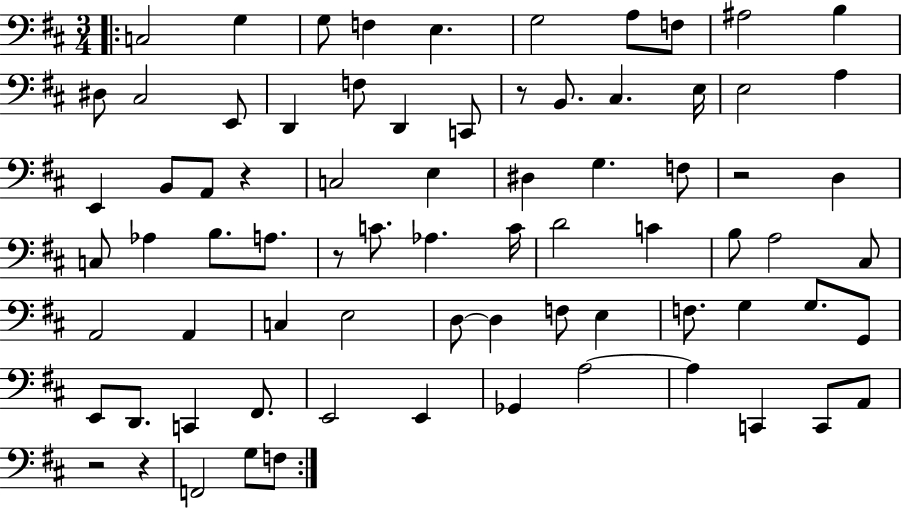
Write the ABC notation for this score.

X:1
T:
M:3/4
L:1/8
K:D clef=bass
|: =C,4 G,2 | G, =F,2 E,3 | G,4 A, =F, | ^A,4 B,2 |
^D, C,4 E,, | D,,2 =F, D,,2 =C,, | z B,,3/2 C,3 E,/2 | E,4 A,2 |
E,,2 B,, A,, z2 | =C,4 E,2 | ^D,2 G,3 =F, | z4 D,2 |
=C, _A,2 B,3/2 =A,3/2 | z =C3/2 _A,3 =C/2 | D4 =C2 | B, A,4 C, |
A,,4 A,,2 | =C,2 E,4 | D,- D,2 =F, E,2 | =F,3/2 G,2 G,3/2 G,, |
E,, D,,3/2 =C,,2 F,,3/2 | E,,4 E,,2 | _G,,2 A,4- | A,2 =C,,2 =C,, A,, |
z4 z2 | =F,,4 G, =F, :|